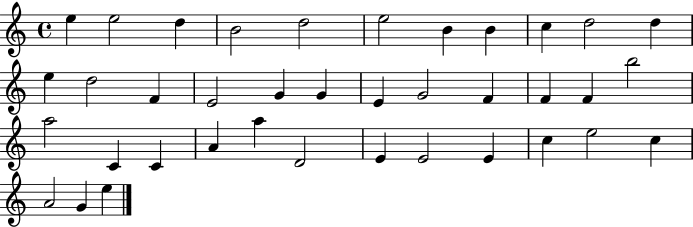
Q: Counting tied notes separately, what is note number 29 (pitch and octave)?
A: D4